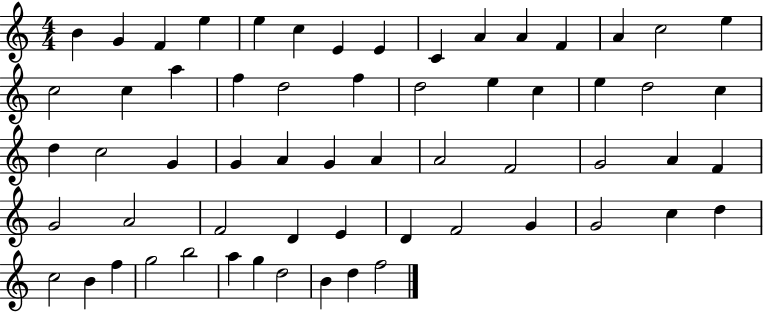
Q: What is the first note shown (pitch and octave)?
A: B4